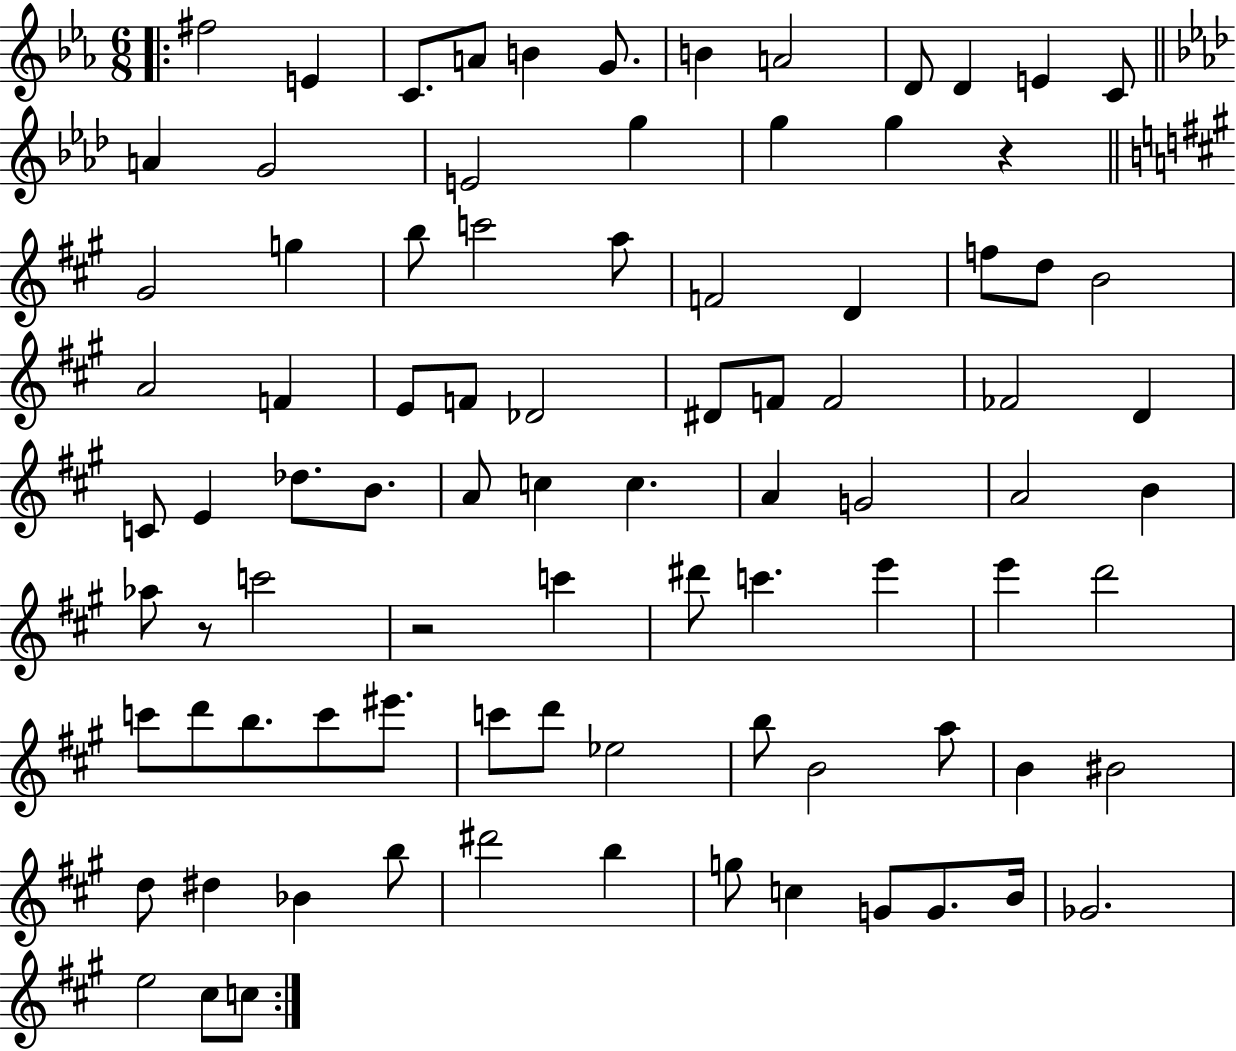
F#5/h E4/q C4/e. A4/e B4/q G4/e. B4/q A4/h D4/e D4/q E4/q C4/e A4/q G4/h E4/h G5/q G5/q G5/q R/q G#4/h G5/q B5/e C6/h A5/e F4/h D4/q F5/e D5/e B4/h A4/h F4/q E4/e F4/e Db4/h D#4/e F4/e F4/h Fb4/h D4/q C4/e E4/q Db5/e. B4/e. A4/e C5/q C5/q. A4/q G4/h A4/h B4/q Ab5/e R/e C6/h R/h C6/q D#6/e C6/q. E6/q E6/q D6/h C6/e D6/e B5/e. C6/e E#6/e. C6/e D6/e Eb5/h B5/e B4/h A5/e B4/q B#4/h D5/e D#5/q Bb4/q B5/e D#6/h B5/q G5/e C5/q G4/e G4/e. B4/s Gb4/h. E5/h C#5/e C5/e